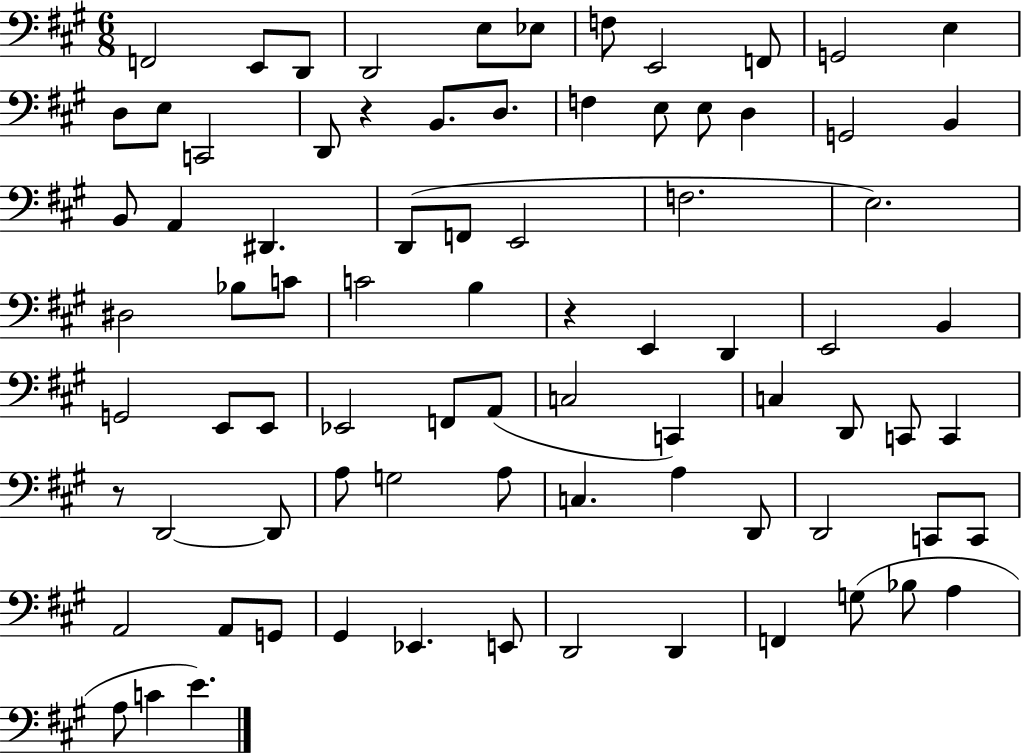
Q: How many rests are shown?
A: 3